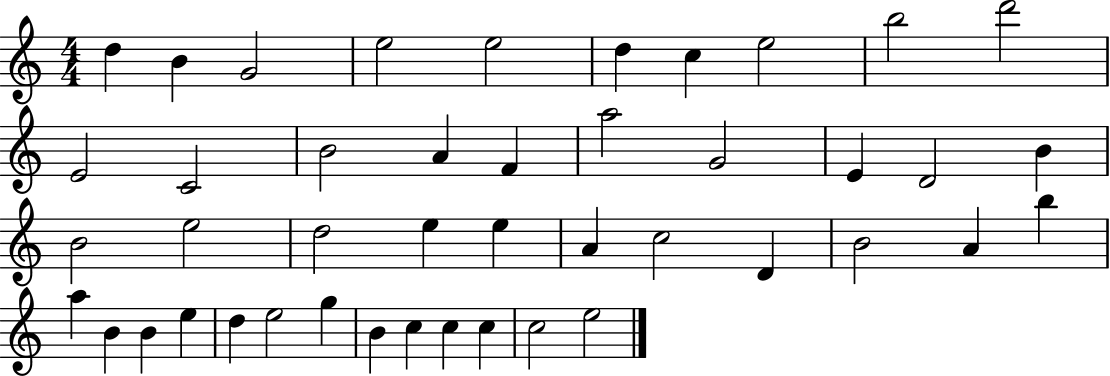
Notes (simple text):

D5/q B4/q G4/h E5/h E5/h D5/q C5/q E5/h B5/h D6/h E4/h C4/h B4/h A4/q F4/q A5/h G4/h E4/q D4/h B4/q B4/h E5/h D5/h E5/q E5/q A4/q C5/h D4/q B4/h A4/q B5/q A5/q B4/q B4/q E5/q D5/q E5/h G5/q B4/q C5/q C5/q C5/q C5/h E5/h